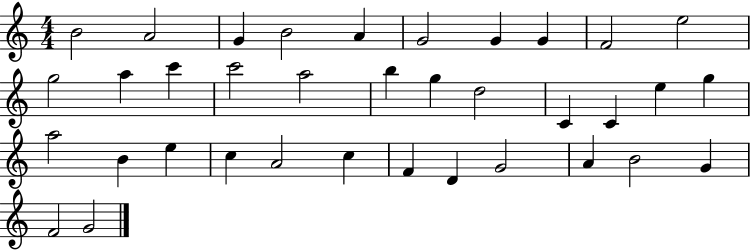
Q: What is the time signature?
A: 4/4